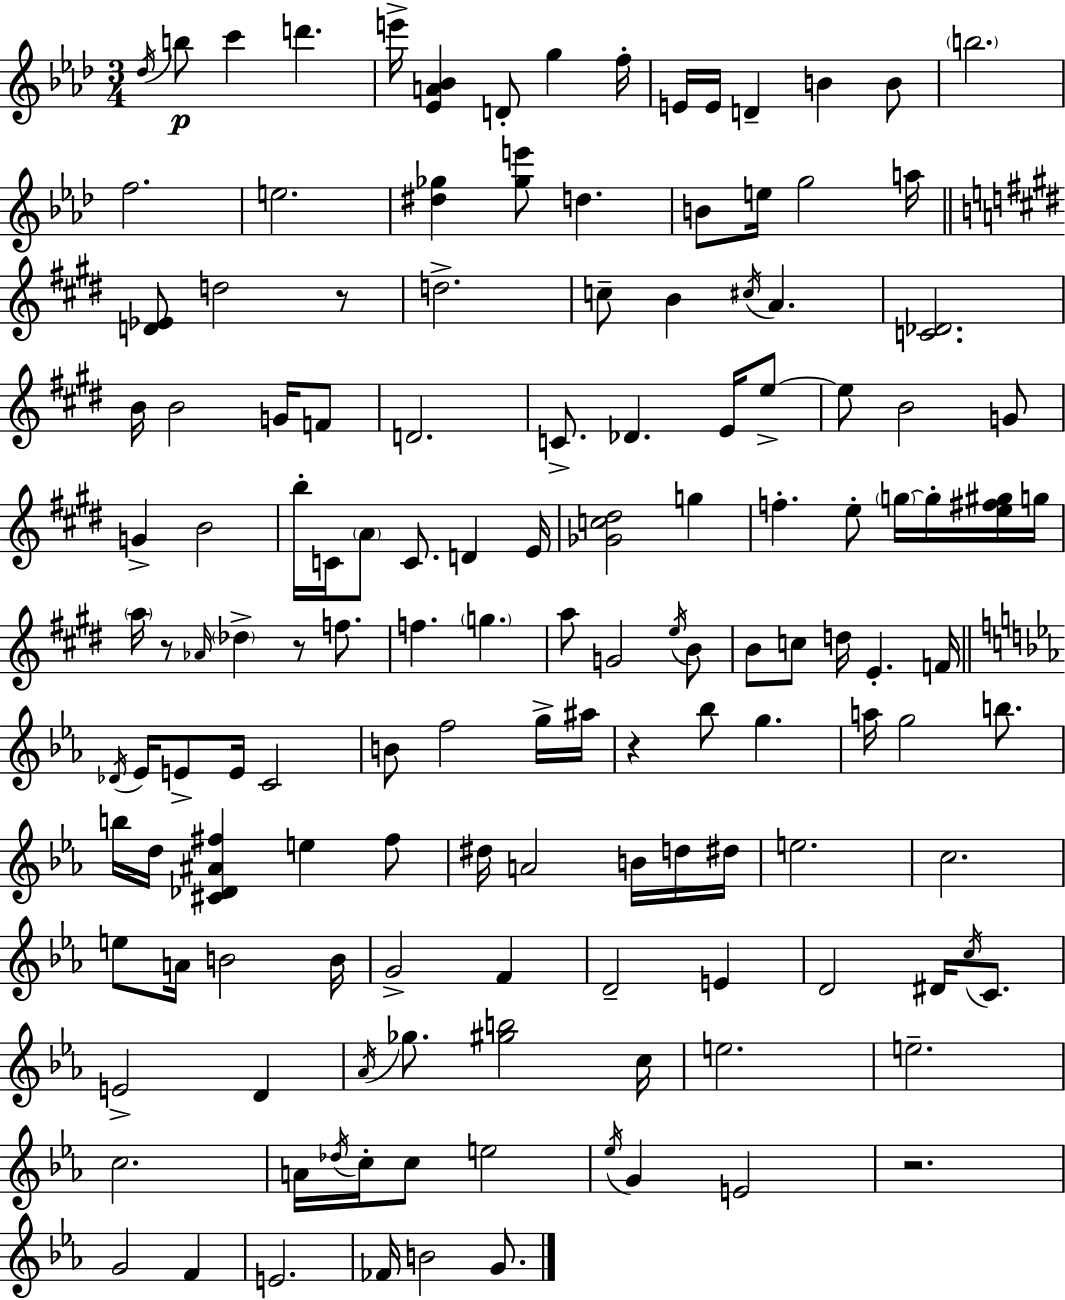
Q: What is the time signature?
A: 3/4